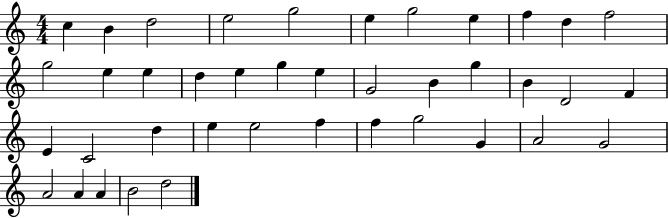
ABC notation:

X:1
T:
M:4/4
L:1/8
K:C
c2 B2 d4 | e4 g4 | e2 g4 e2 | f2 d2 f4 |
g4 e2 e2 | d2 e2 g2 e2 | G4 B2 g2 | B2 D4 F2 |
E2 C4 d2 | e2 e4 f2 | f2 g4 G2 | A4 G4 |
A4 A2 A2 | B4 d4 |]